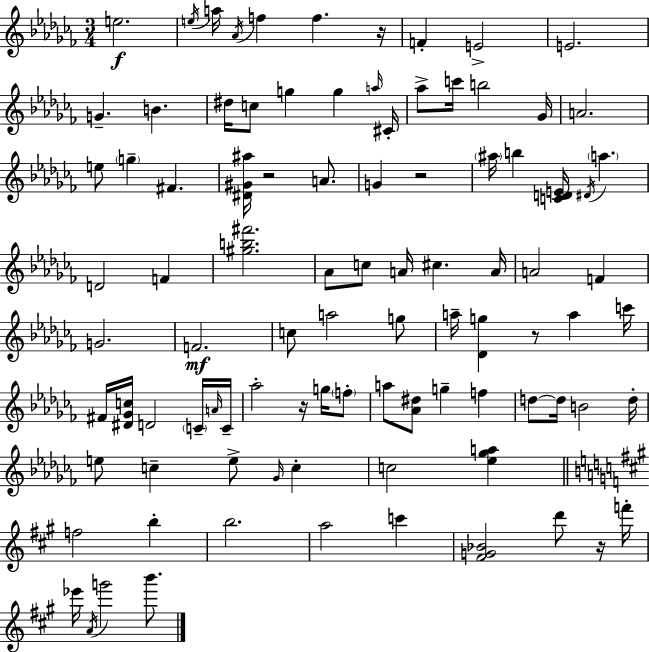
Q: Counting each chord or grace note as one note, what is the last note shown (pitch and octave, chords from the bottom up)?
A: B6